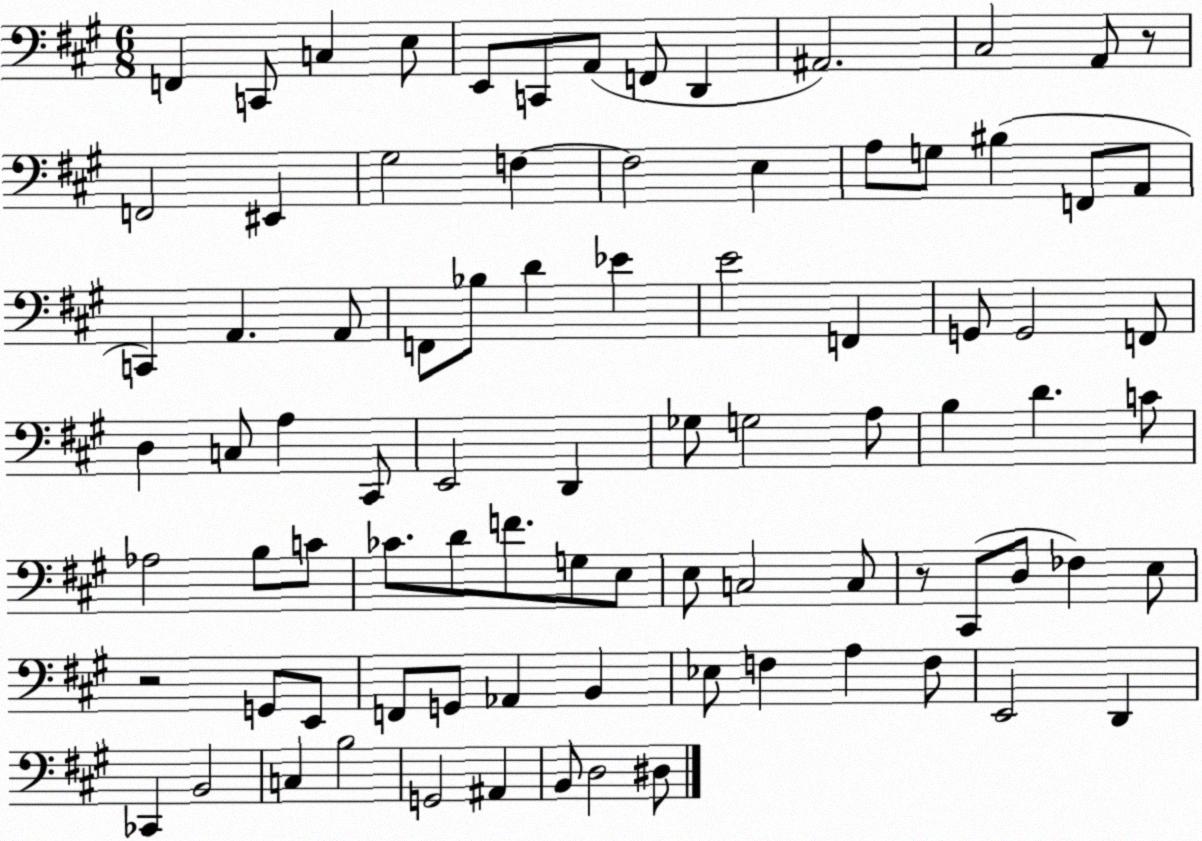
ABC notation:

X:1
T:
M:6/8
L:1/8
K:A clef=bass
=F,,2 =C,, =C,2 E, | E,, =C,, (A,, =F,, D,,2 | ^A,,6) | C,4 A,, z |
=F,,4 ^E,,2 | G,4 =F,2- | =F,4 E,2 | A, =G, (^B,2 =F,, A,, |
=C,,2) A,,3 A,, | =F,, _B, D2 _E2 | E4 =F,,2 | =G,, =G,,4 =F,, |
D,2 =C, A,2 ^C,, | E,,4 D,,2 | _G, =G,4 A, | B,2 D3 =C |
_A,4 B, =C | _C3/2 D =F3/2 =G, E, | E, =C,4 =C, | z (C,, D, _F,2) E, |
z4 =G,, E,, | =F,, =G,, _A,,2 B,,2 | _E, =F,2 A,2 =F, | E,,4 D,,2 |
_C,,2 B,,4 | =C,2 B,4 | =G,,4 ^A,,2 | B,, D,4 ^D, |]